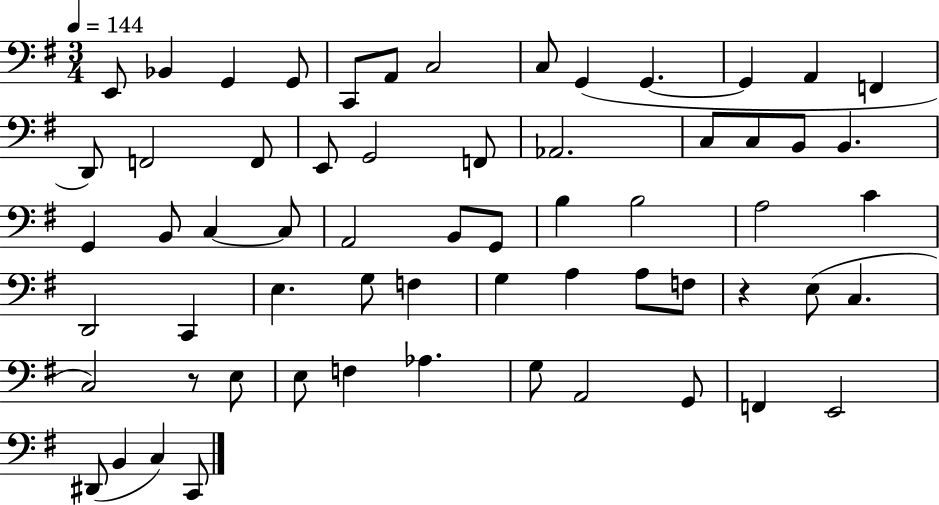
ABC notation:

X:1
T:
M:3/4
L:1/8
Q:1/4=144
K:G clef=bass
E,, _B,,2 G,,2 G,, | C,, A,, C,4 | C, (G,,2 G,,3- | G,,2 A,,2 =F,,2 |
D,,) =F,,4 =F,, | E,, G,,4 =F,, | _A,,6 | C, C, B,, B,,3 |
G,,2 B,, C,2- C, | A,,4 B,, G,, | B,2 B,4 | A,4 C2 |
D,,4 C,,2 | E,3 G, =F,2 | G,2 A,2 A, =F, | z2 (E, C,3 |
C,4) z E, | E, =F,2 _A,3 | G, A,,4 G,, | =F,,2 E,,4 |
(^D,, B,,2 C,2) C,, |]